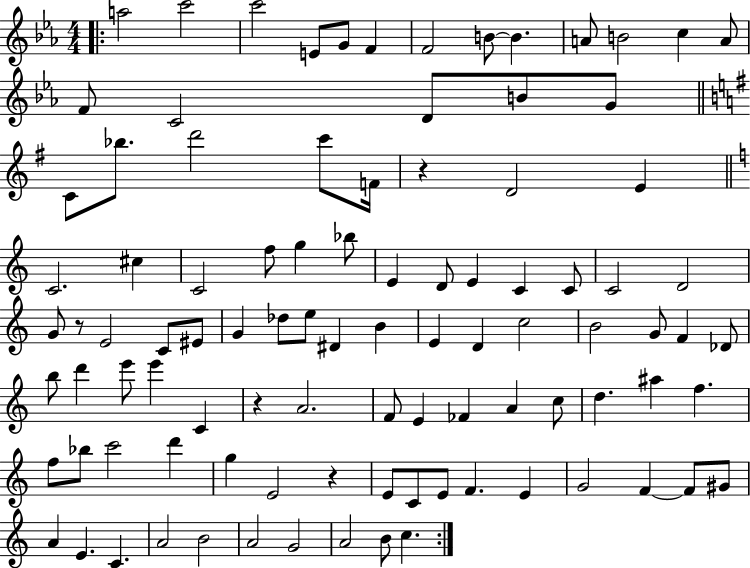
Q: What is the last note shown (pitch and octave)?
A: C5